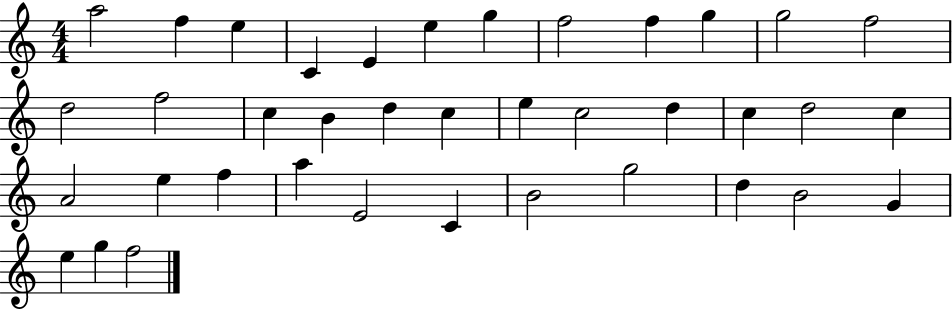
{
  \clef treble
  \numericTimeSignature
  \time 4/4
  \key c \major
  a''2 f''4 e''4 | c'4 e'4 e''4 g''4 | f''2 f''4 g''4 | g''2 f''2 | \break d''2 f''2 | c''4 b'4 d''4 c''4 | e''4 c''2 d''4 | c''4 d''2 c''4 | \break a'2 e''4 f''4 | a''4 e'2 c'4 | b'2 g''2 | d''4 b'2 g'4 | \break e''4 g''4 f''2 | \bar "|."
}